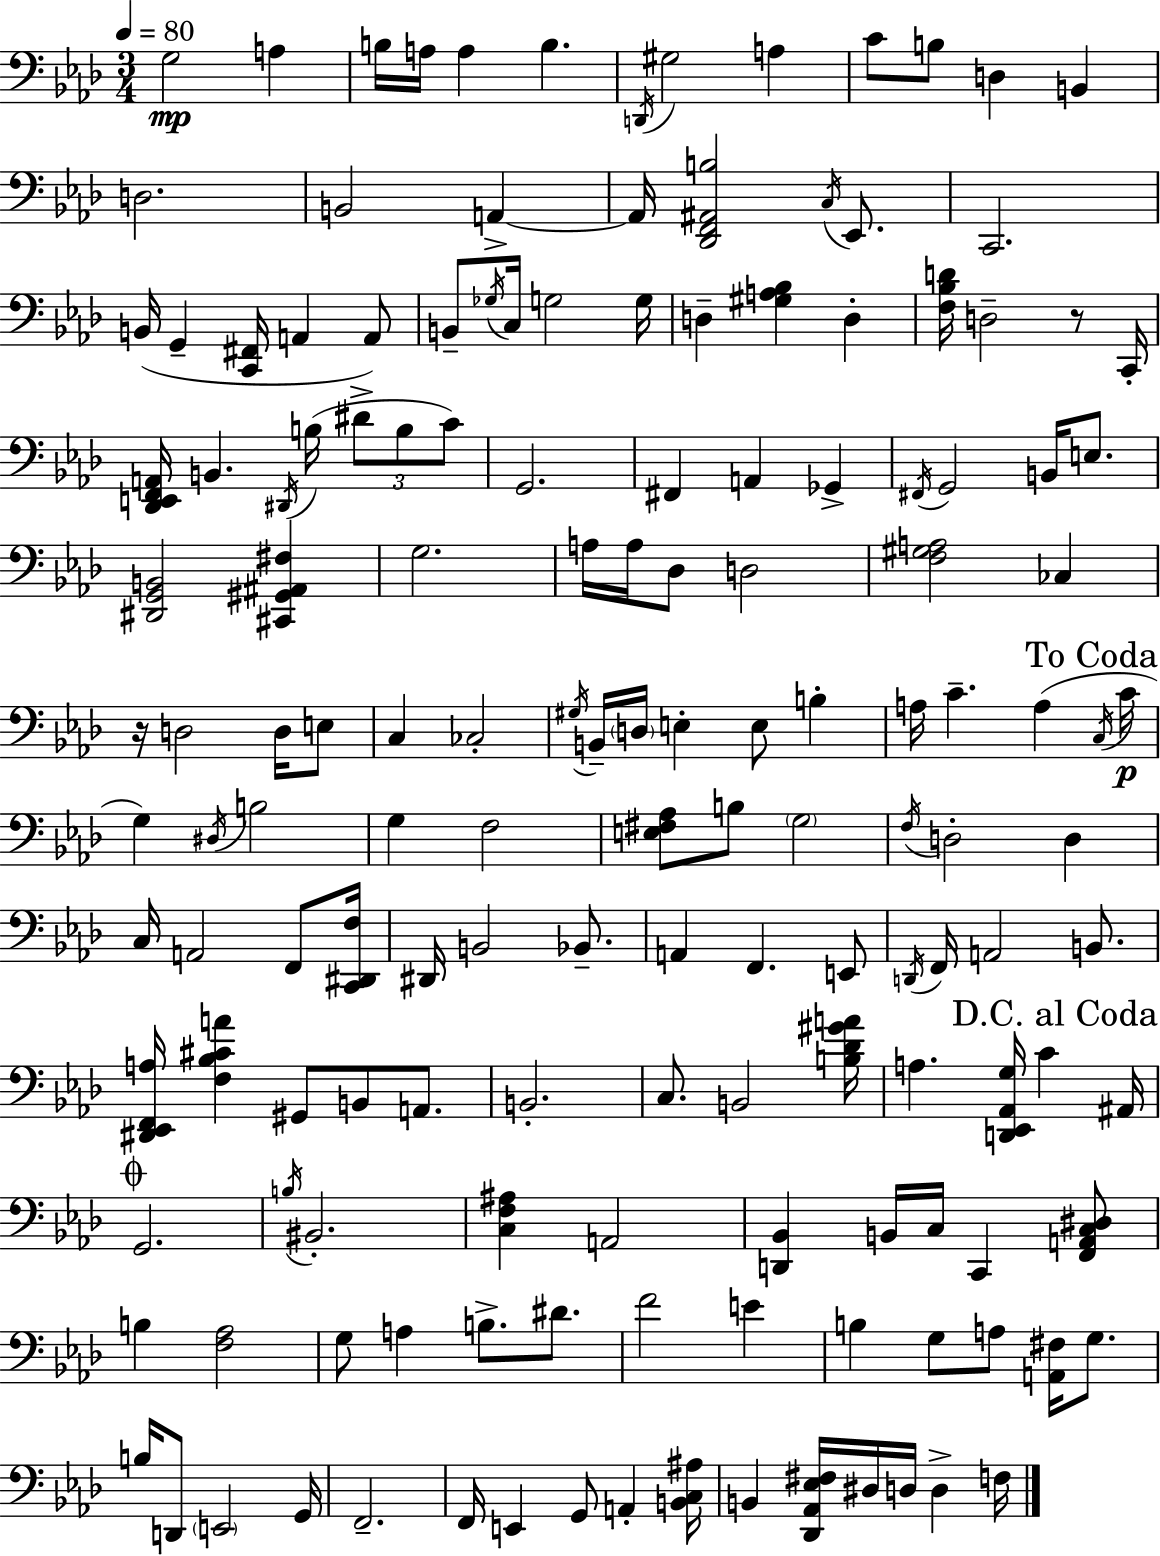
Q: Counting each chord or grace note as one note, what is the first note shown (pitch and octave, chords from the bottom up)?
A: G3